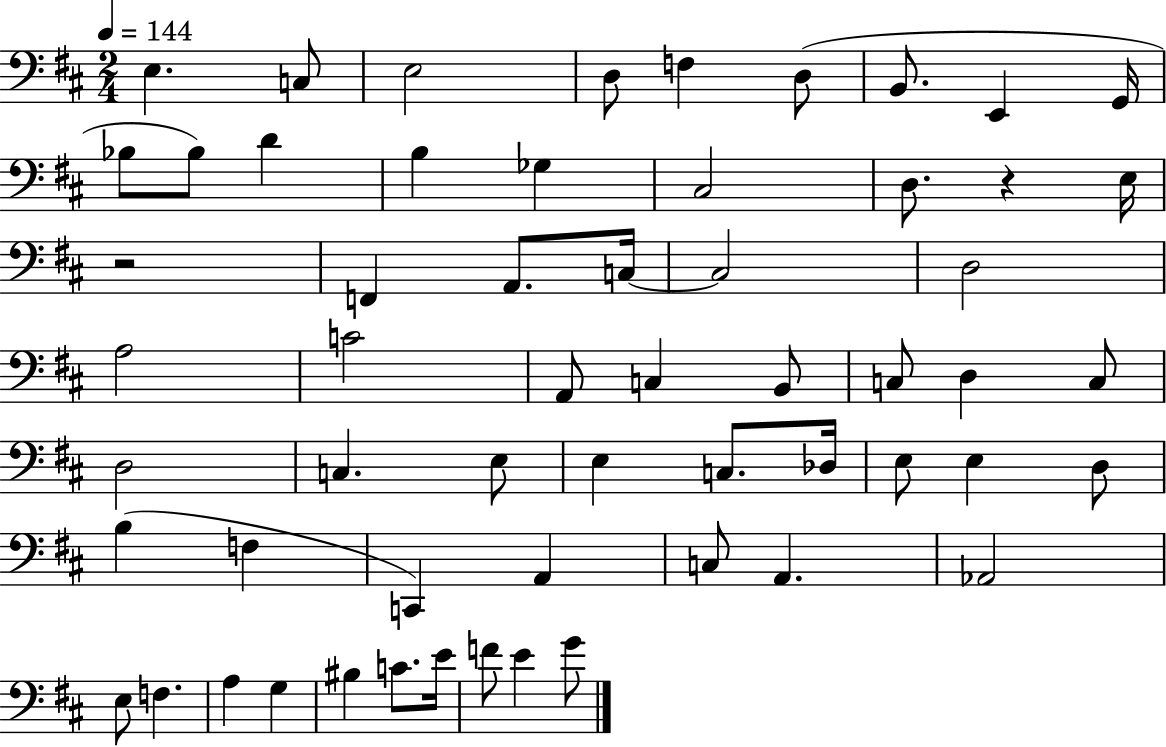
{
  \clef bass
  \numericTimeSignature
  \time 2/4
  \key d \major
  \tempo 4 = 144
  e4. c8 | e2 | d8 f4 d8( | b,8. e,4 g,16 | \break bes8 bes8) d'4 | b4 ges4 | cis2 | d8. r4 e16 | \break r2 | f,4 a,8. c16~ | c2 | d2 | \break a2 | c'2 | a,8 c4 b,8 | c8 d4 c8 | \break d2 | c4. e8 | e4 c8. des16 | e8 e4 d8 | \break b4( f4 | c,4) a,4 | c8 a,4. | aes,2 | \break e8 f4. | a4 g4 | bis4 c'8. e'16 | f'8 e'4 g'8 | \break \bar "|."
}